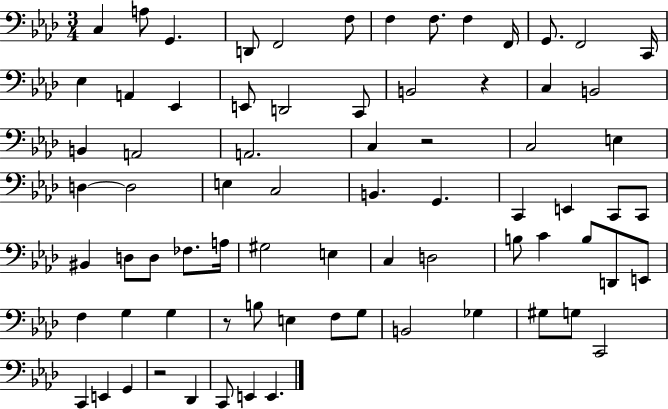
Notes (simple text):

C3/q A3/e G2/q. D2/e F2/h F3/e F3/q F3/e. F3/q F2/s G2/e. F2/h C2/s Eb3/q A2/q Eb2/q E2/e D2/h C2/e B2/h R/q C3/q B2/h B2/q A2/h A2/h. C3/q R/h C3/h E3/q D3/q D3/h E3/q C3/h B2/q. G2/q. C2/q E2/q C2/e C2/e B#2/q D3/e D3/e Fb3/e. A3/s G#3/h E3/q C3/q D3/h B3/e C4/q B3/e D2/e E2/e F3/q G3/q G3/q R/e B3/e E3/q F3/e G3/e B2/h Gb3/q G#3/e G3/e C2/h C2/q E2/q G2/q R/h Db2/q C2/e E2/q E2/q.